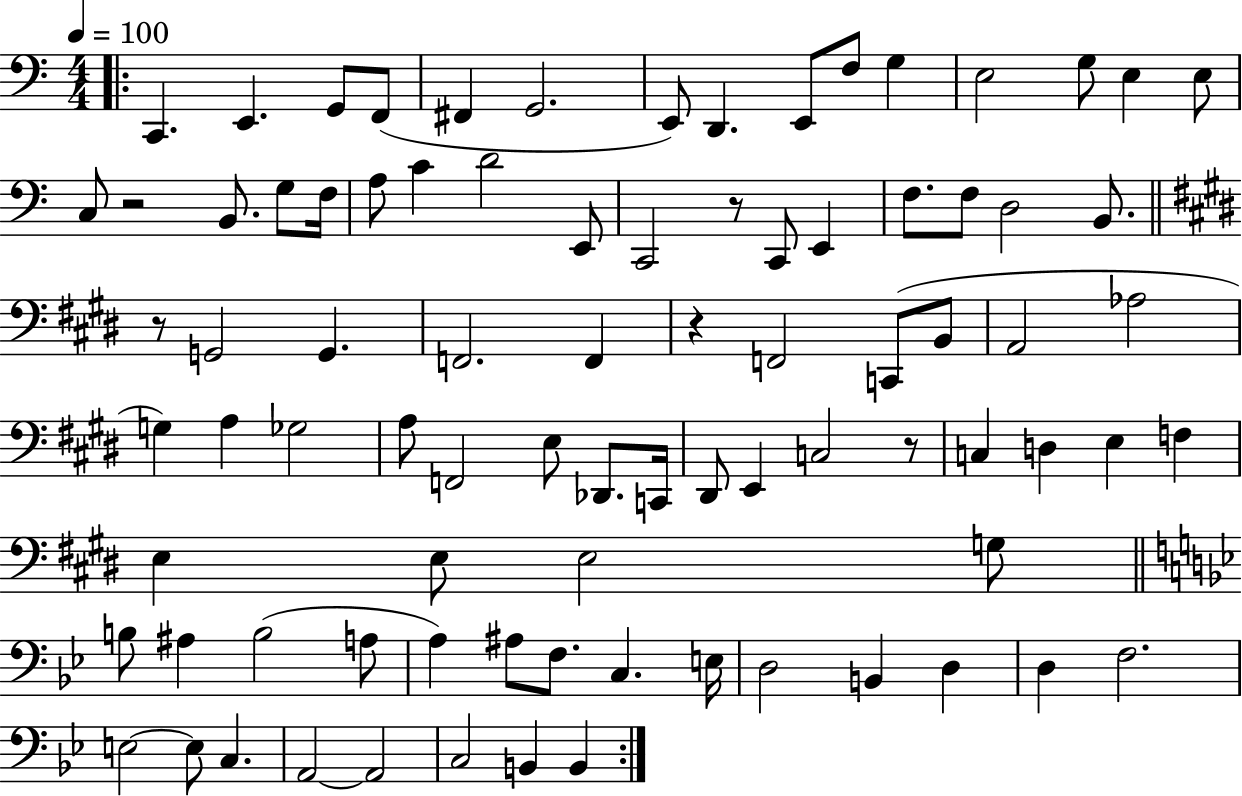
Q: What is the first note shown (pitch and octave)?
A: C2